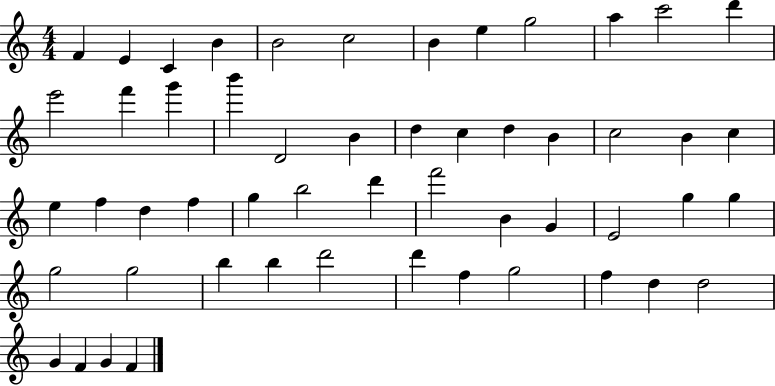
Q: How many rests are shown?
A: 0